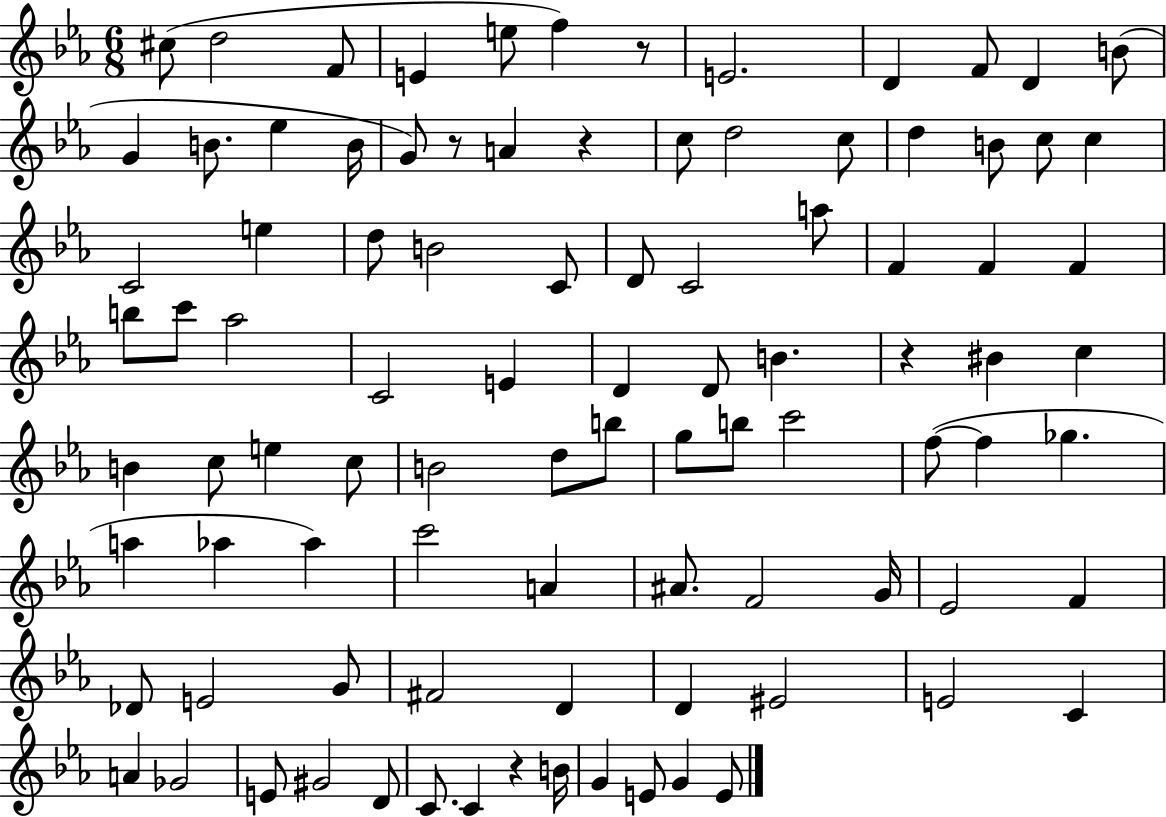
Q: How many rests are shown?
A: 5